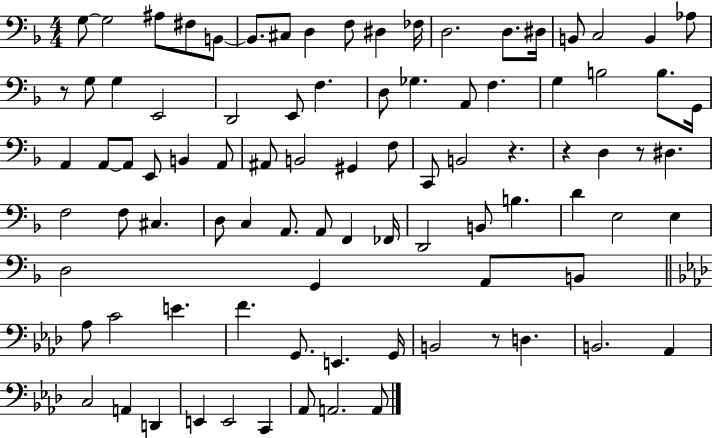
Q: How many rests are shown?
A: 5